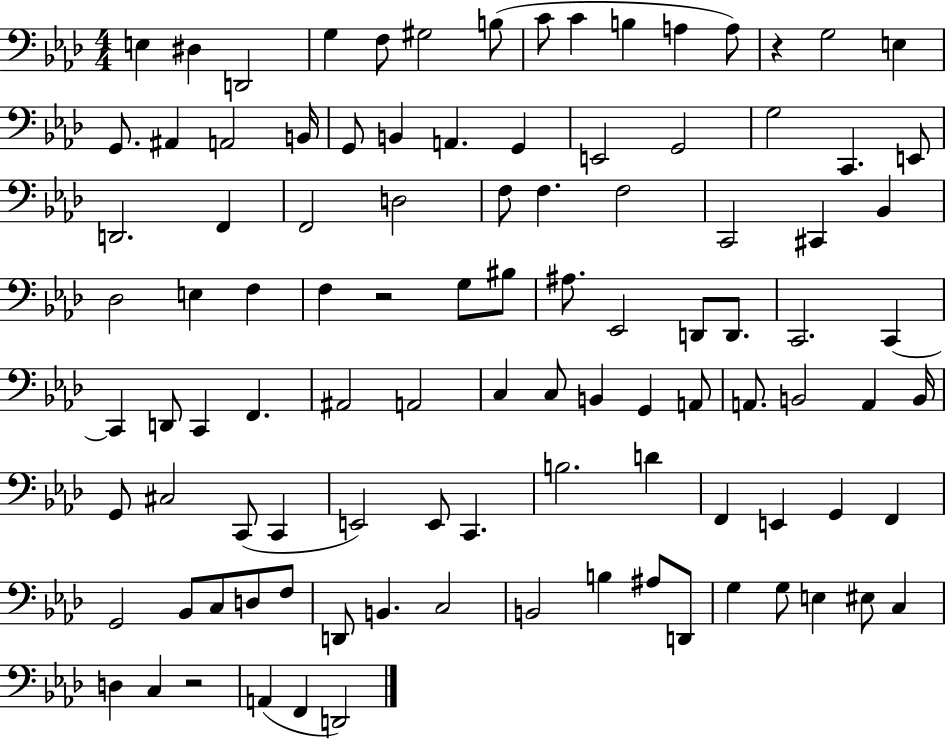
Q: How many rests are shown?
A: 3